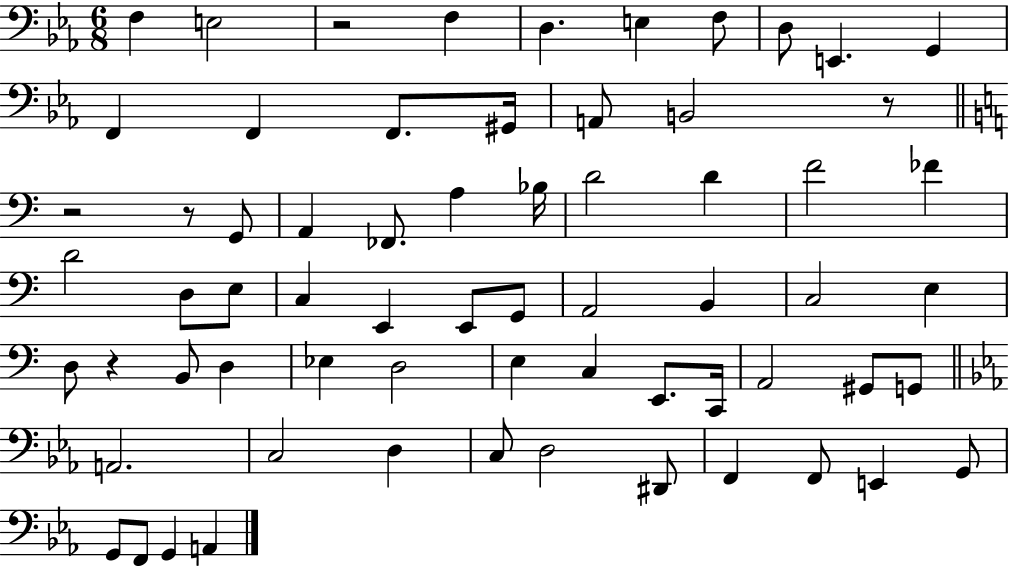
{
  \clef bass
  \numericTimeSignature
  \time 6/8
  \key ees \major
  f4 e2 | r2 f4 | d4. e4 f8 | d8 e,4. g,4 | \break f,4 f,4 f,8. gis,16 | a,8 b,2 r8 | \bar "||" \break \key c \major r2 r8 g,8 | a,4 fes,8. a4 bes16 | d'2 d'4 | f'2 fes'4 | \break d'2 d8 e8 | c4 e,4 e,8 g,8 | a,2 b,4 | c2 e4 | \break d8 r4 b,8 d4 | ees4 d2 | e4 c4 e,8. c,16 | a,2 gis,8 g,8 | \break \bar "||" \break \key c \minor a,2. | c2 d4 | c8 d2 dis,8 | f,4 f,8 e,4 g,8 | \break g,8 f,8 g,4 a,4 | \bar "|."
}